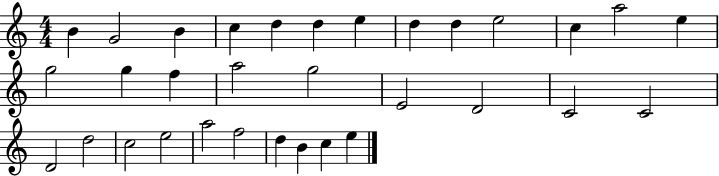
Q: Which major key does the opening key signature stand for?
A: C major